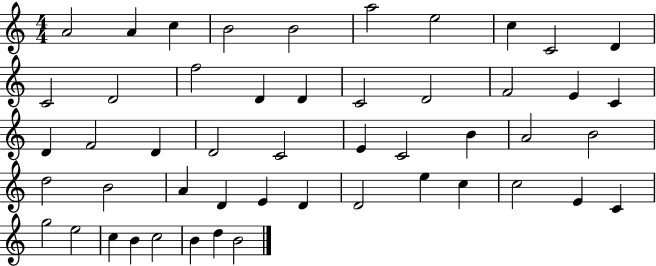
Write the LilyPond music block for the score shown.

{
  \clef treble
  \numericTimeSignature
  \time 4/4
  \key c \major
  a'2 a'4 c''4 | b'2 b'2 | a''2 e''2 | c''4 c'2 d'4 | \break c'2 d'2 | f''2 d'4 d'4 | c'2 d'2 | f'2 e'4 c'4 | \break d'4 f'2 d'4 | d'2 c'2 | e'4 c'2 b'4 | a'2 b'2 | \break d''2 b'2 | a'4 d'4 e'4 d'4 | d'2 e''4 c''4 | c''2 e'4 c'4 | \break g''2 e''2 | c''4 b'4 c''2 | b'4 d''4 b'2 | \bar "|."
}